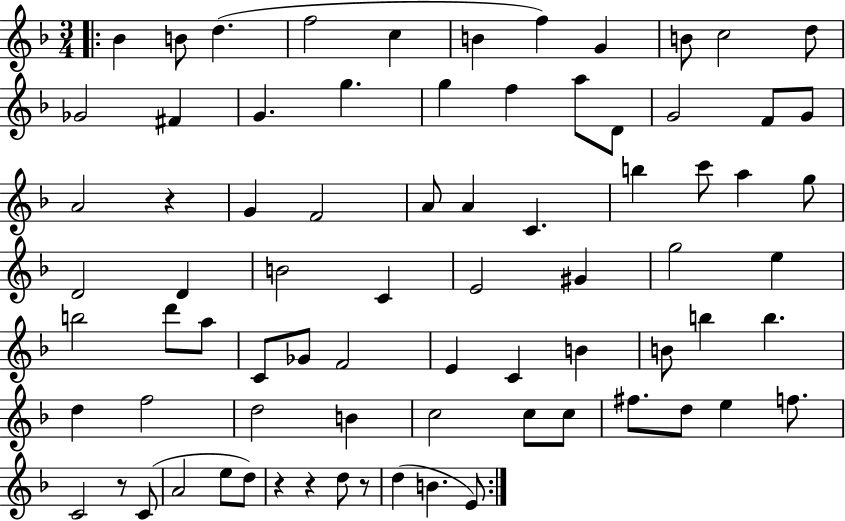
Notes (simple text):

Bb4/q B4/e D5/q. F5/h C5/q B4/q F5/q G4/q B4/e C5/h D5/e Gb4/h F#4/q G4/q. G5/q. G5/q F5/q A5/e D4/e G4/h F4/e G4/e A4/h R/q G4/q F4/h A4/e A4/q C4/q. B5/q C6/e A5/q G5/e D4/h D4/q B4/h C4/q E4/h G#4/q G5/h E5/q B5/h D6/e A5/e C4/e Gb4/e F4/h E4/q C4/q B4/q B4/e B5/q B5/q. D5/q F5/h D5/h B4/q C5/h C5/e C5/e F#5/e. D5/e E5/q F5/e. C4/h R/e C4/e A4/h E5/e D5/e R/q R/q D5/e R/e D5/q B4/q. E4/e